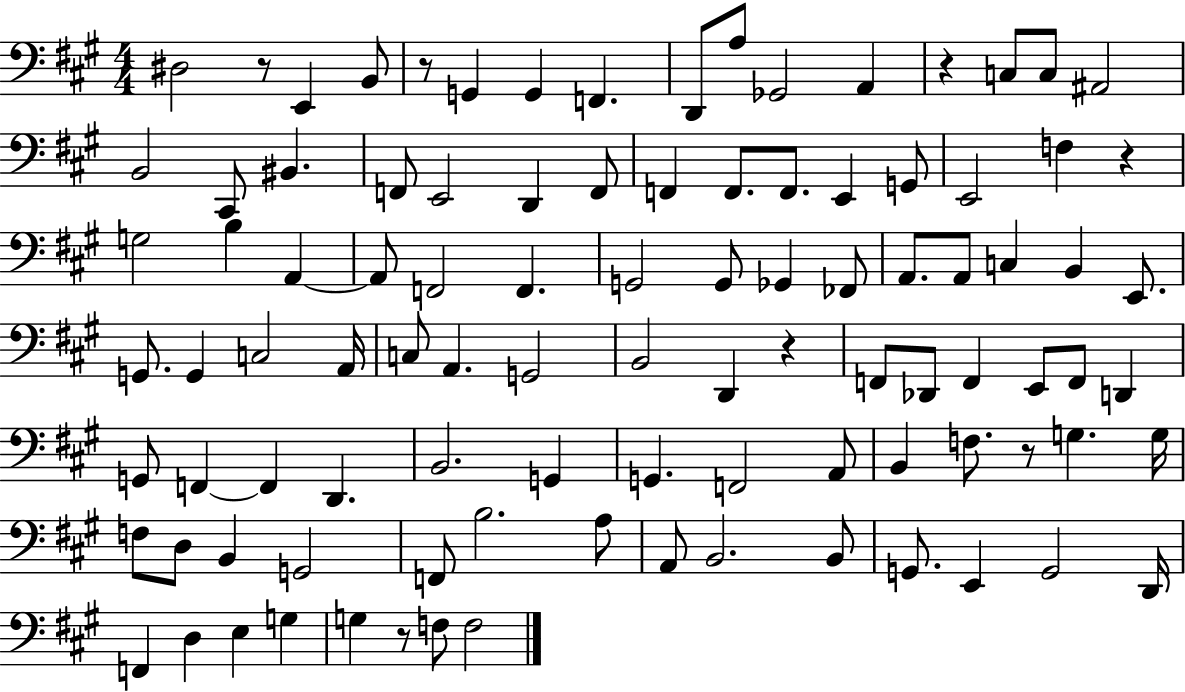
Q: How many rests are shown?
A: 7